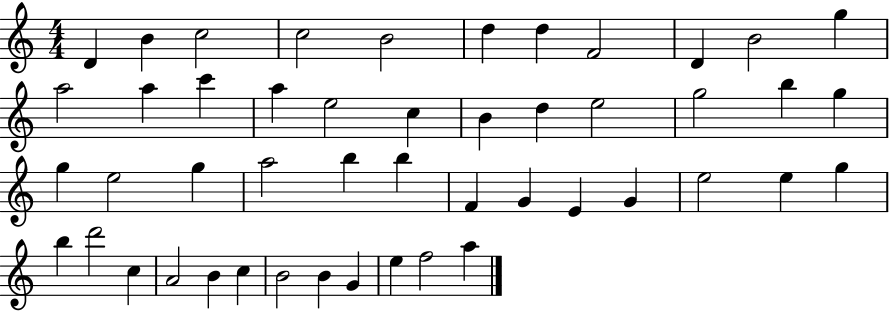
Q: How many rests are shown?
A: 0